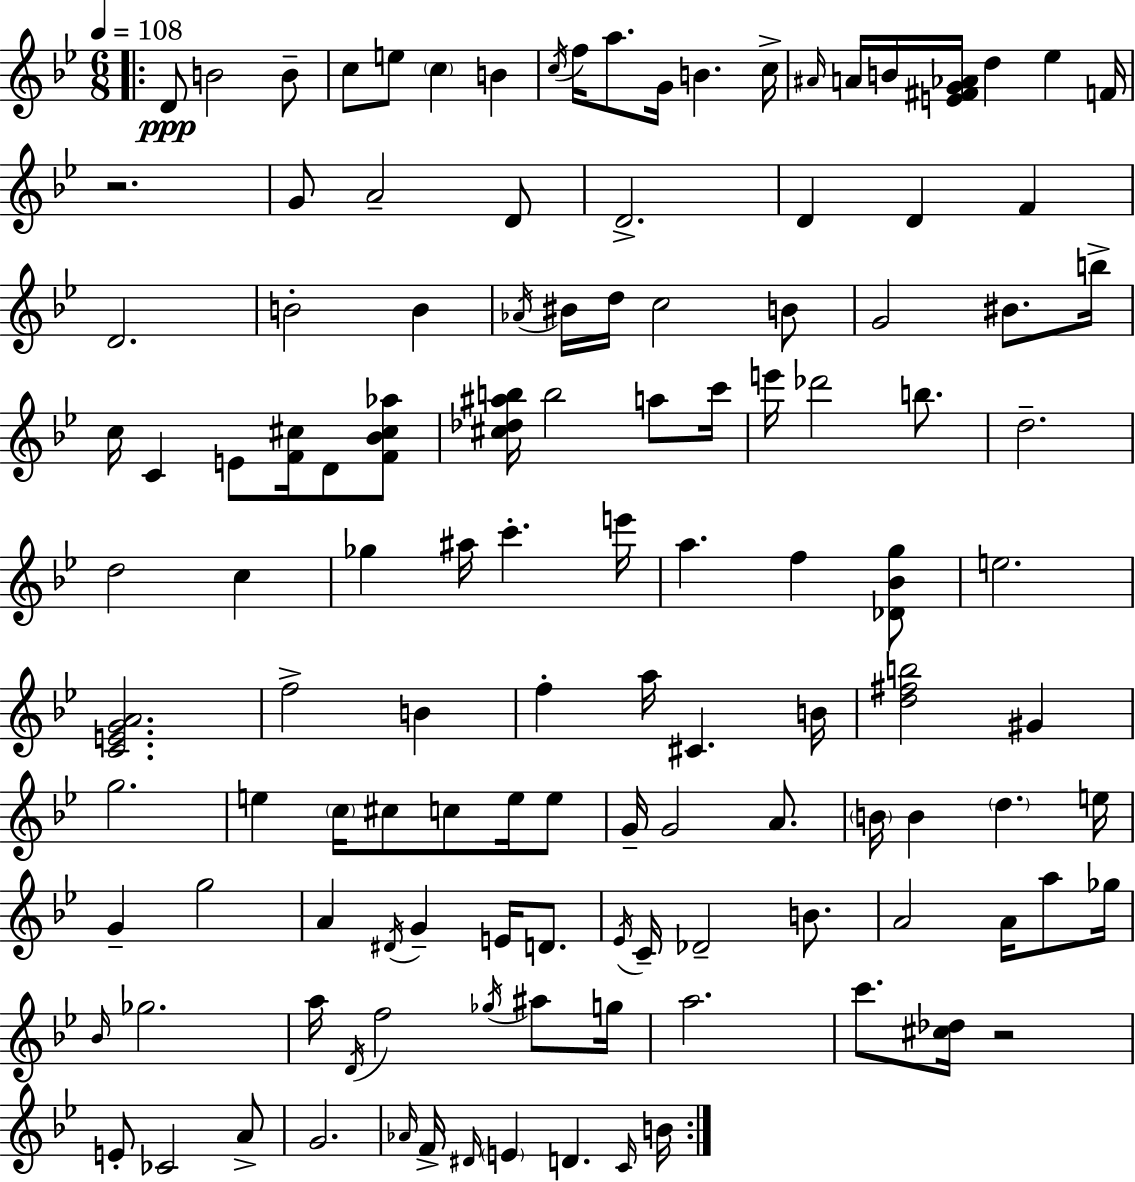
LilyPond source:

{
  \clef treble
  \numericTimeSignature
  \time 6/8
  \key bes \major
  \tempo 4 = 108
  \repeat volta 2 { \bar ".|:" d'8\ppp b'2 b'8-- | c''8 e''8 \parenthesize c''4 b'4 | \acciaccatura { c''16 } f''16 a''8. g'16 b'4. c''16-> | \grace { ais'16 } a'16 b'16 <e' fis' g' aes'>16 d''4 ees''4 f'16 | \break r2. | g'8 a'2-- d'8 | d'2.-> | d'4 d'4 f'4 | \break d'2. | b'2-. b'4 | \acciaccatura { aes'16 } bis'16 d''16 c''2 b'8 | g'2 bis'8. b''16-> | \break c''16 c'4 e'8 <f' cis''>16 d'8 <f' bes' cis'' aes''>8 | <cis'' des'' ais'' b''>16 b''2 a''8 c'''16 | e'''16 des'''2 b''8. | d''2.-- | \break d''2 c''4 | ges''4 ais''16 c'''4.-. e'''16 | a''4. f''4 <des' bes' g''>8 | e''2. | \break <c' e' g' a'>2. | f''2-> b'4 | f''4-. a''16 cis'4. b'16 | <d'' fis'' b''>2 gis'4 | \break g''2. | e''4 \parenthesize c''16 cis''8 c''8 e''16 e''8 | g'16-- g'2 a'8. | \parenthesize b'16 b'4 \parenthesize d''4. e''16 | \break g'4-- g''2 | a'4 \acciaccatura { dis'16 } g'4-- e'16 d'8. | \acciaccatura { ees'16 } c'16-- des'2-- b'8. | a'2 a'16 a''8 ges''16 | \break \grace { bes'16 } ges''2. | a''16 \acciaccatura { d'16 } f''2 \acciaccatura { ges''16 } ais''8 g''16 | a''2. | c'''8. <cis'' des''>16 r2 | \break e'8-. ces'2 a'8-> | g'2. | \grace { aes'16 } f'16-> \grace { dis'16 } \parenthesize e'4 d'4. \grace { c'16 } b'16 | }
}